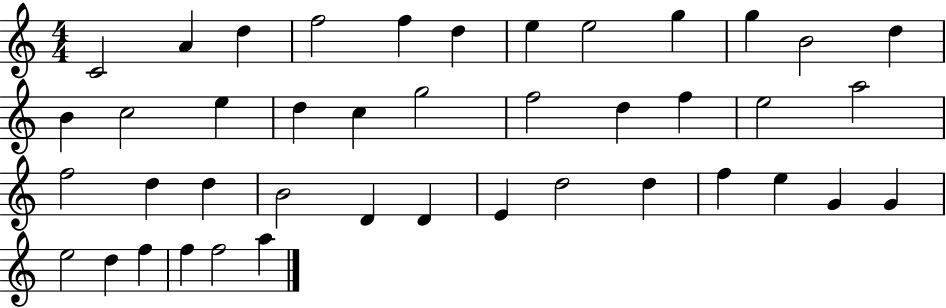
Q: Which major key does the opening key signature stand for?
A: C major